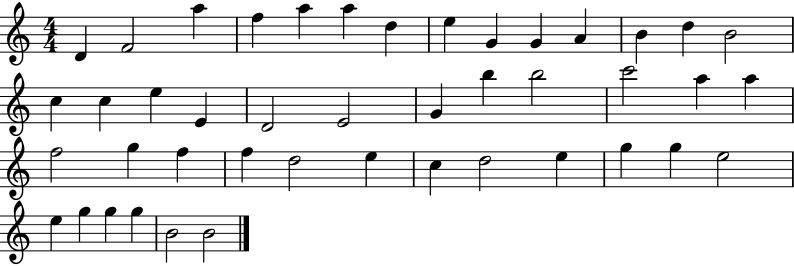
D4/q F4/h A5/q F5/q A5/q A5/q D5/q E5/q G4/q G4/q A4/q B4/q D5/q B4/h C5/q C5/q E5/q E4/q D4/h E4/h G4/q B5/q B5/h C6/h A5/q A5/q F5/h G5/q F5/q F5/q D5/h E5/q C5/q D5/h E5/q G5/q G5/q E5/h E5/q G5/q G5/q G5/q B4/h B4/h